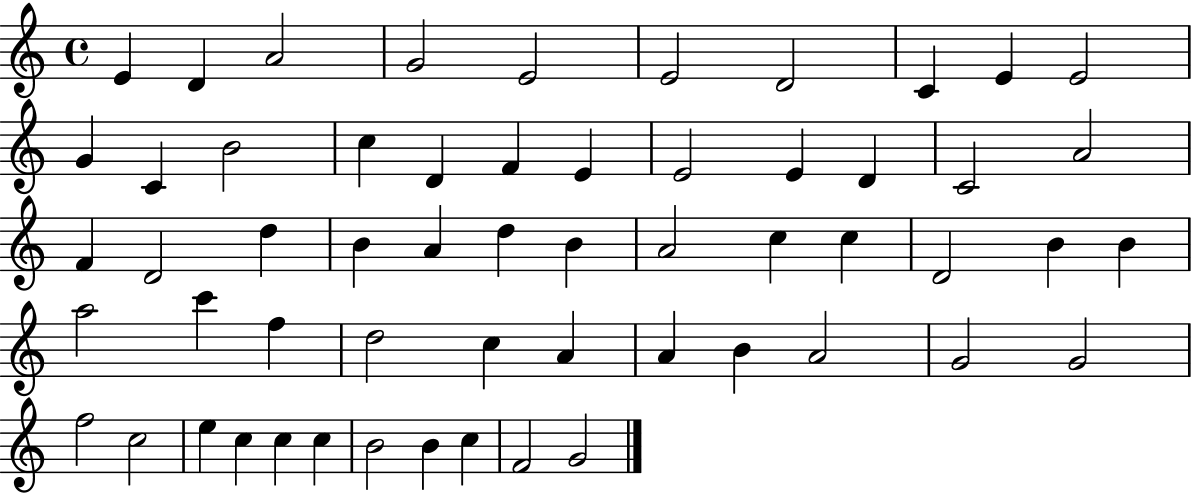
{
  \clef treble
  \time 4/4
  \defaultTimeSignature
  \key c \major
  e'4 d'4 a'2 | g'2 e'2 | e'2 d'2 | c'4 e'4 e'2 | \break g'4 c'4 b'2 | c''4 d'4 f'4 e'4 | e'2 e'4 d'4 | c'2 a'2 | \break f'4 d'2 d''4 | b'4 a'4 d''4 b'4 | a'2 c''4 c''4 | d'2 b'4 b'4 | \break a''2 c'''4 f''4 | d''2 c''4 a'4 | a'4 b'4 a'2 | g'2 g'2 | \break f''2 c''2 | e''4 c''4 c''4 c''4 | b'2 b'4 c''4 | f'2 g'2 | \break \bar "|."
}